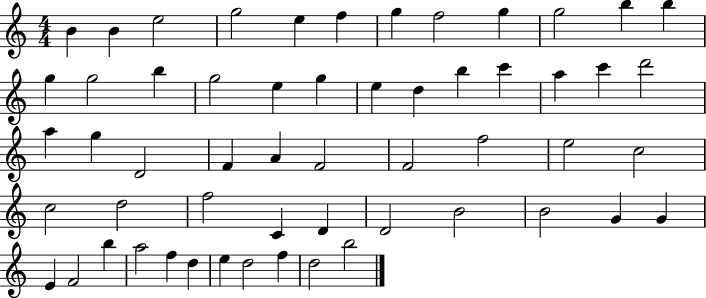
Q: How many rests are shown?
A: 0